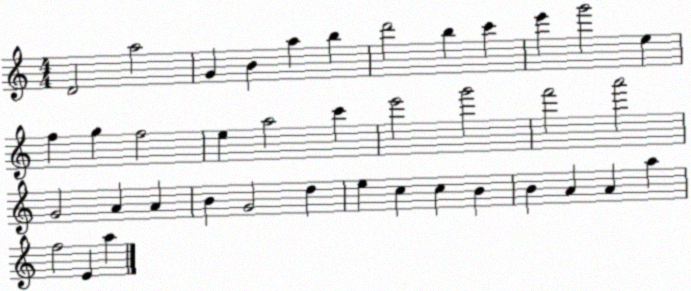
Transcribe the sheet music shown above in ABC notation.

X:1
T:
M:4/4
L:1/8
K:C
D4 a4 | G2 B2 a2 b2 | d'4 b2 c'2 | e'2 g'4 e2 |
f2 g2 f4 | e2 a4 c'2 | e'4 g'4 | f'4 a'4 |
G4 A2 A2 | B2 G4 d2 | e2 c2 c2 B2 | B2 A2 A2 a2 |
f4 E2 a2 |]